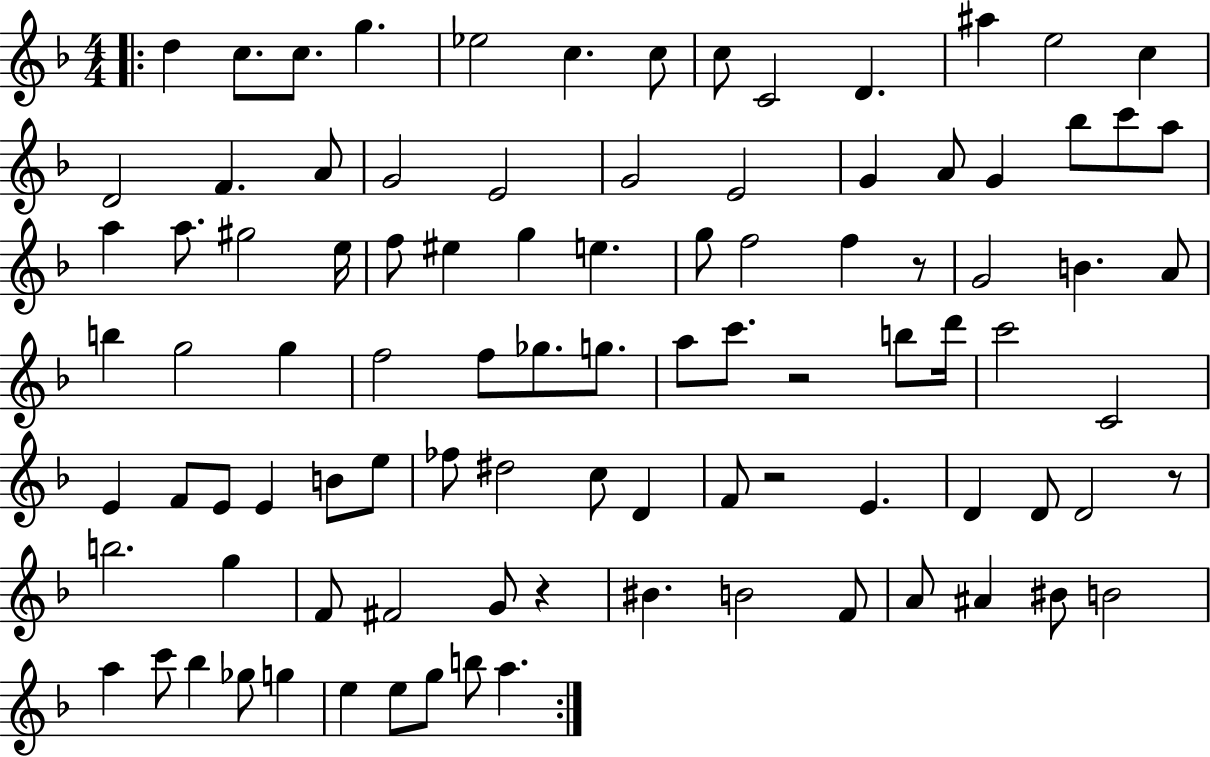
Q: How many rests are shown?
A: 5